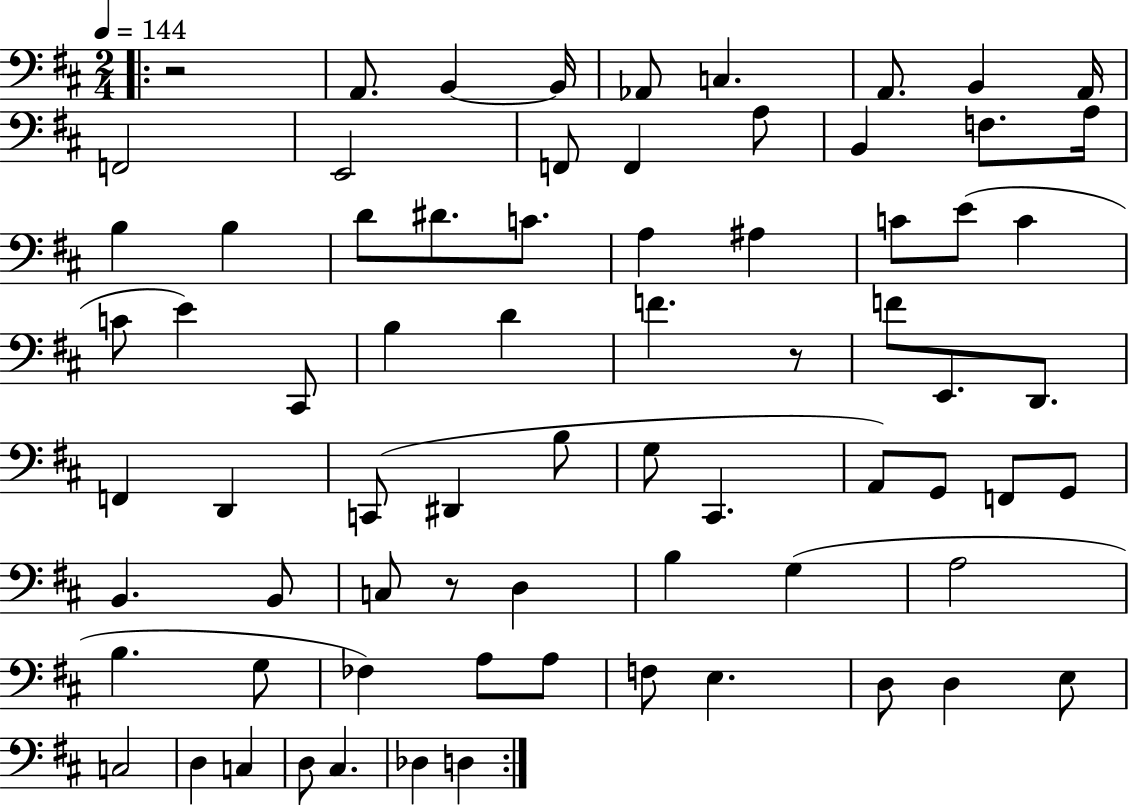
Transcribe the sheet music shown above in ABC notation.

X:1
T:
M:2/4
L:1/8
Q:1/4=144
K:D clef=bass
|: z4 | A,,3/2 B,,2- B,,/2 | _A,, =C,3 | A,,3/2 B,,2 A,,/2 |
=F,,4 | E,,4 | =F,, =F,,2 A, | B,,2 =F,3/2 A,/2 |
B,2 B,2 | D ^D3/2 =C3/2 | A,2 ^A,2 | =C (E =C2 |
=C E2) ^C,, | B,2 D2 | =F3 z | =F E,,3/2 D,,3/2 |
=F,,2 D,,2 | (=C,, ^D,,2 B, | G, C,,3 | A,,) G,, =F,, G,, |
B,,3 B,, | =C, z D,2 | B,2 (G,2 | A,4 |
B,3 G, | _F,2) A, A, | =F, E,3 | D, D,2 E, |
=C,4 | D,2 =C,2 | D, C,3 | _D,2 =D,2 :|